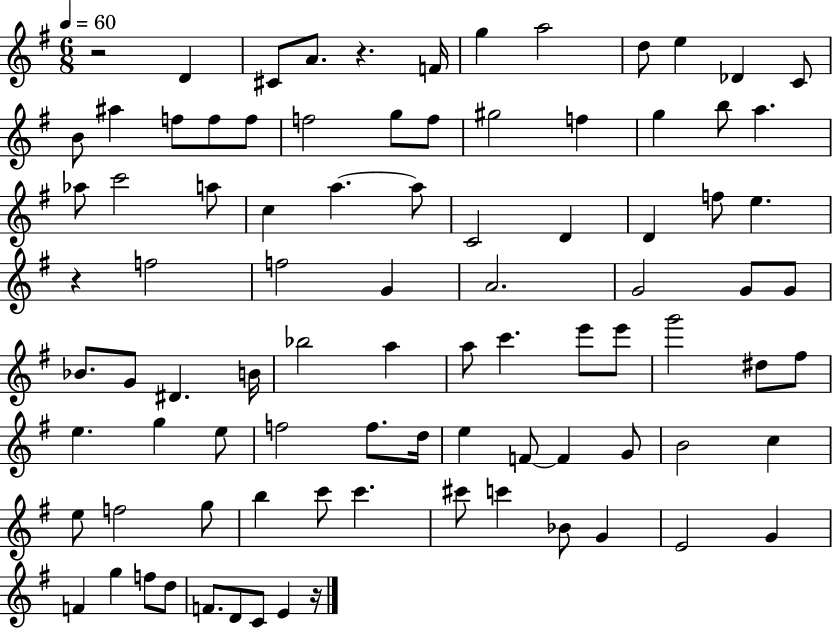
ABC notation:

X:1
T:
M:6/8
L:1/8
Q:1/4=60
K:G
z4 D2 | ^C A3/2 z3 =F/2 | g2 a4 | d e2 _D2 C |
B ^a2 =f =f =f | =f4 g =f | ^g4 =f2 | g2 b a3 |
_a c'4 =a | c2 a3- a | C4 D2 | D2 =f e3 |
z2 =f4 | =f4 G2 | A6 | G4 G G |
_B3/2 G ^D3 =B/2 | _b4 a2 | a c'3 e' e' | g'4 ^d f |
e3 g2 e | =f4 =f3/2 d/2 | e2 =F- =F2 G | B4 c2 |
e =f4 g | b2 c' c'3 | ^c' =c'2 _B G2 | E4 G2 |
=F2 g2 =f d | =F3/2 D C E2 z/2 |]